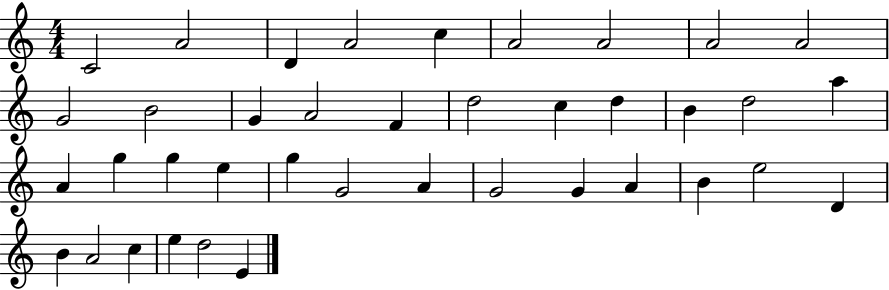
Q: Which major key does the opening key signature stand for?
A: C major